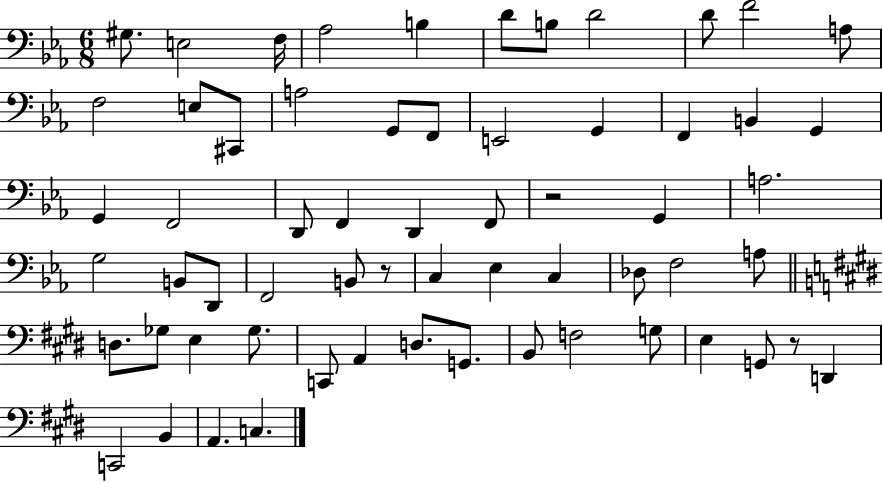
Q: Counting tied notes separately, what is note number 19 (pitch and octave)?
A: G2